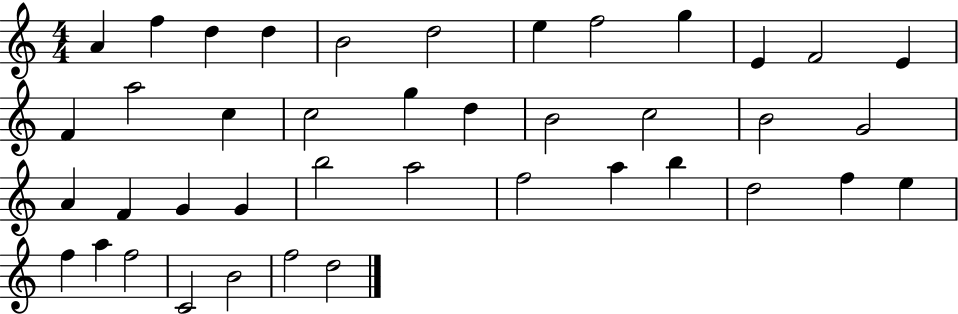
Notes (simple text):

A4/q F5/q D5/q D5/q B4/h D5/h E5/q F5/h G5/q E4/q F4/h E4/q F4/q A5/h C5/q C5/h G5/q D5/q B4/h C5/h B4/h G4/h A4/q F4/q G4/q G4/q B5/h A5/h F5/h A5/q B5/q D5/h F5/q E5/q F5/q A5/q F5/h C4/h B4/h F5/h D5/h